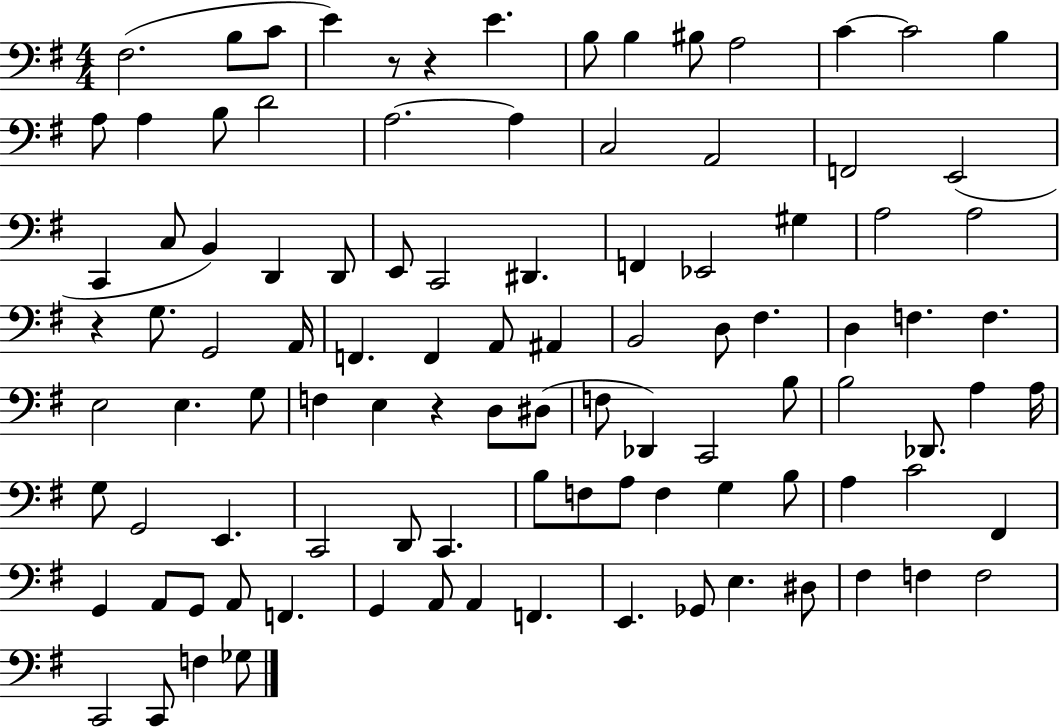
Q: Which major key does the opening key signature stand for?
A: G major